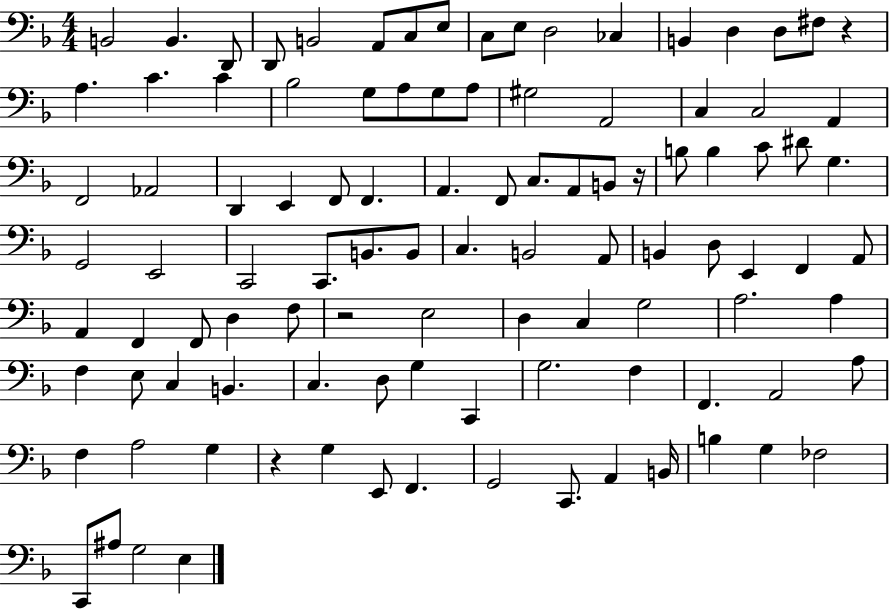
{
  \clef bass
  \numericTimeSignature
  \time 4/4
  \key f \major
  b,2 b,4. d,8 | d,8 b,2 a,8 c8 e8 | c8 e8 d2 ces4 | b,4 d4 d8 fis8 r4 | \break a4. c'4. c'4 | bes2 g8 a8 g8 a8 | gis2 a,2 | c4 c2 a,4 | \break f,2 aes,2 | d,4 e,4 f,8 f,4. | a,4. f,8 c8. a,8 b,8 r16 | b8 b4 c'8 dis'8 g4. | \break g,2 e,2 | c,2 c,8. b,8. b,8 | c4. b,2 a,8 | b,4 d8 e,4 f,4 a,8 | \break a,4 f,4 f,8 d4 f8 | r2 e2 | d4 c4 g2 | a2. a4 | \break f4 e8 c4 b,4. | c4. d8 g4 c,4 | g2. f4 | f,4. a,2 a8 | \break f4 a2 g4 | r4 g4 e,8 f,4. | g,2 c,8. a,4 b,16 | b4 g4 fes2 | \break c,8 ais8 g2 e4 | \bar "|."
}